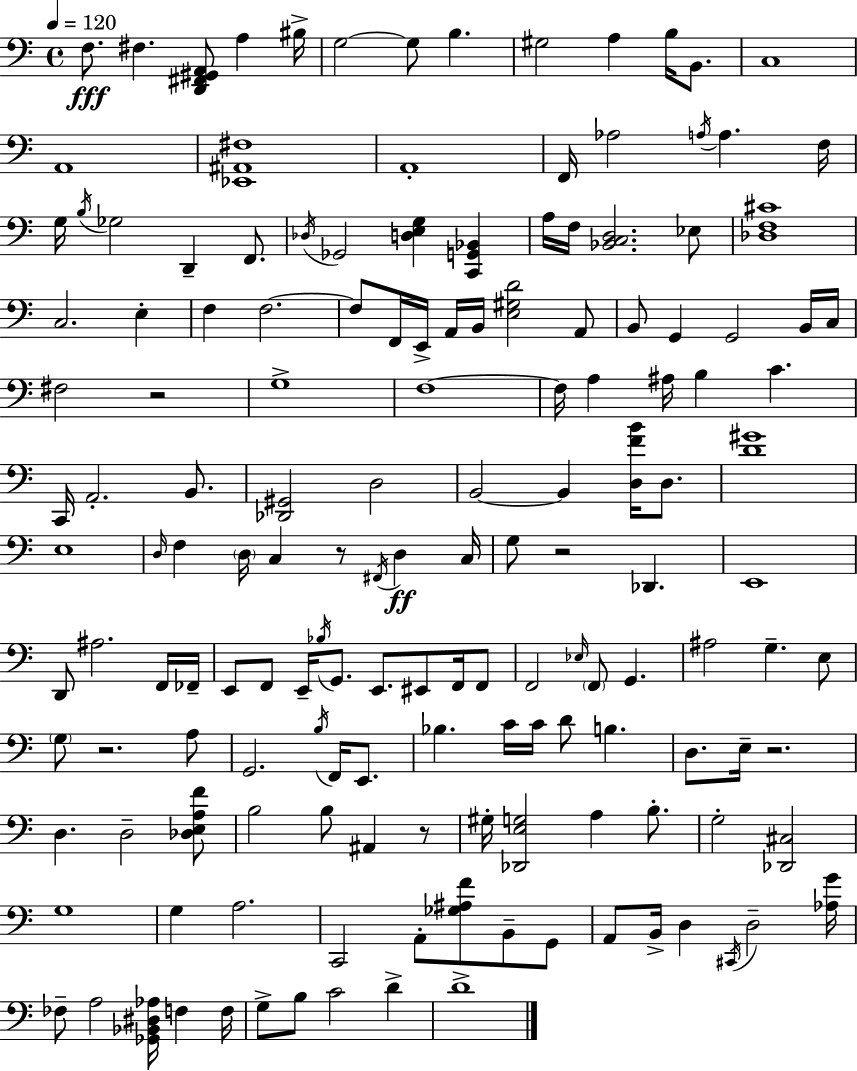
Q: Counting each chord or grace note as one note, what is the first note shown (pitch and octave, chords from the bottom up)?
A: F3